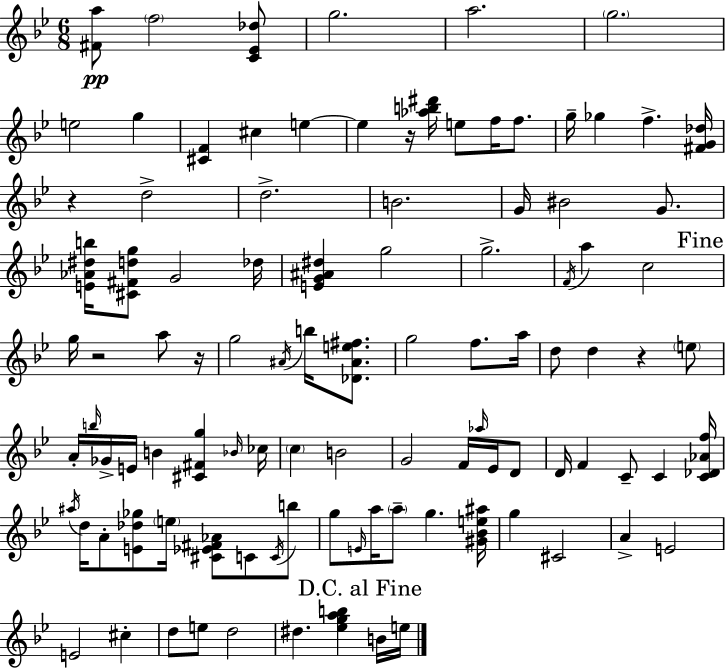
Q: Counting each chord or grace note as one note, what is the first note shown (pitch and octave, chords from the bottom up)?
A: [F#4,A5]